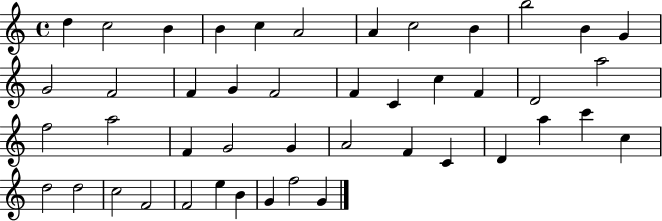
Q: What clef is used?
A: treble